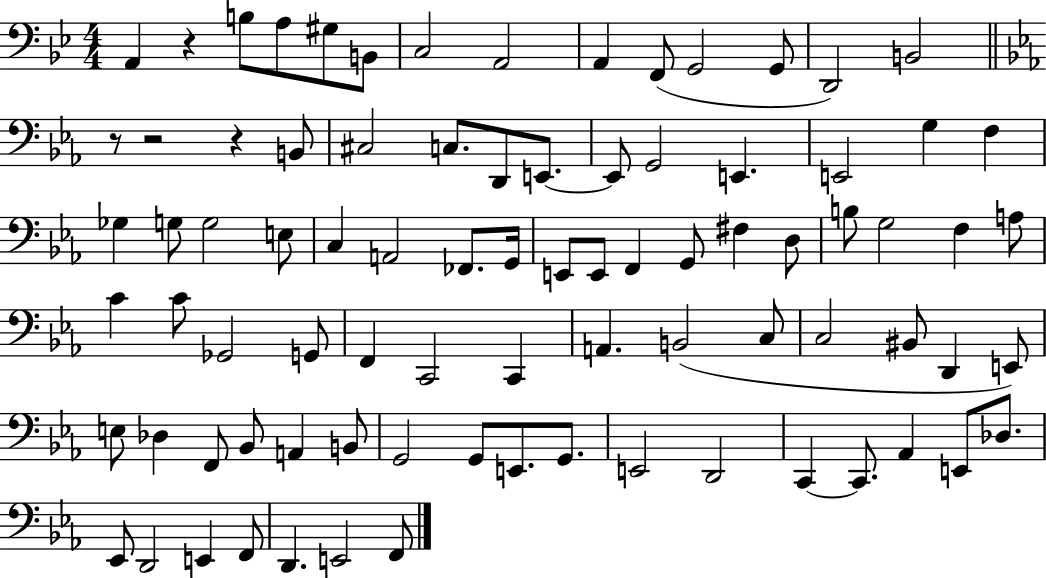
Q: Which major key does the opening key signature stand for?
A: Bb major